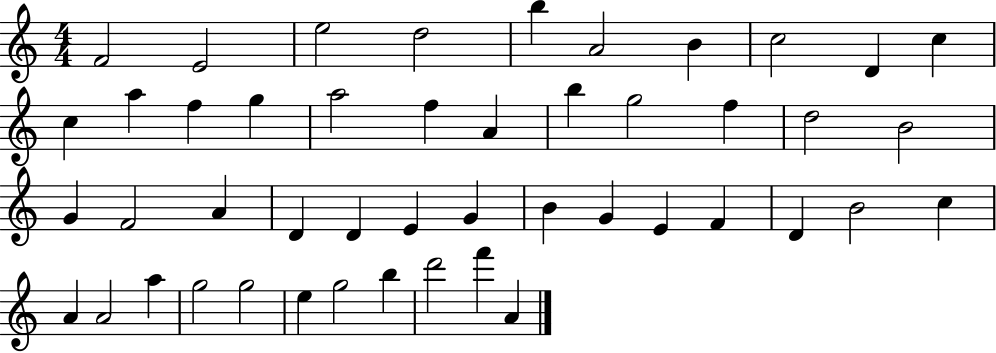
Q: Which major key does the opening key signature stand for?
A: C major